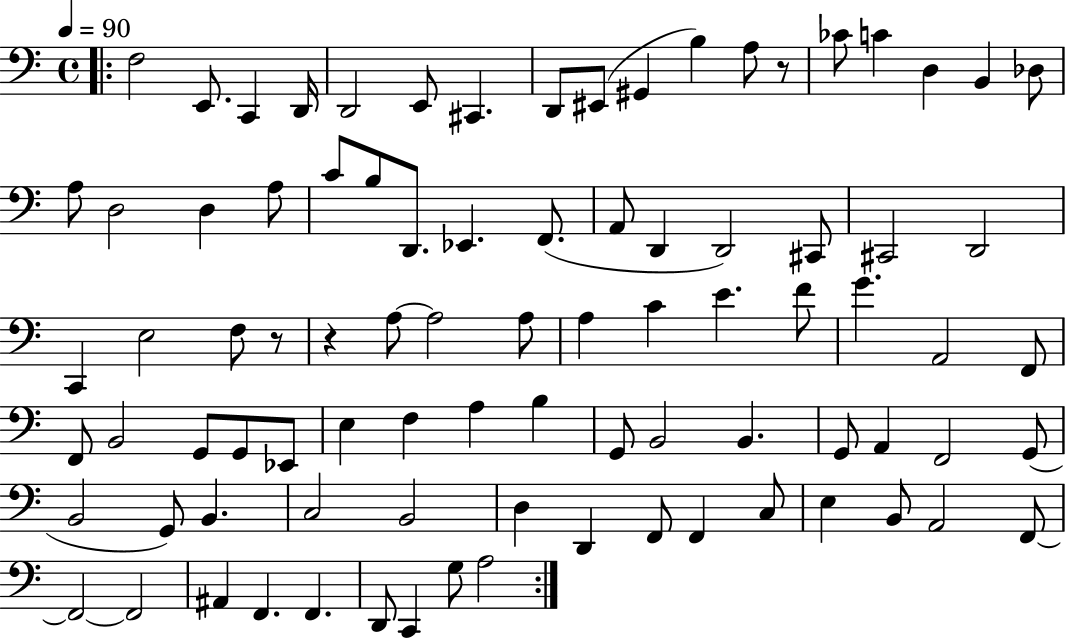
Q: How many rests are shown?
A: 3